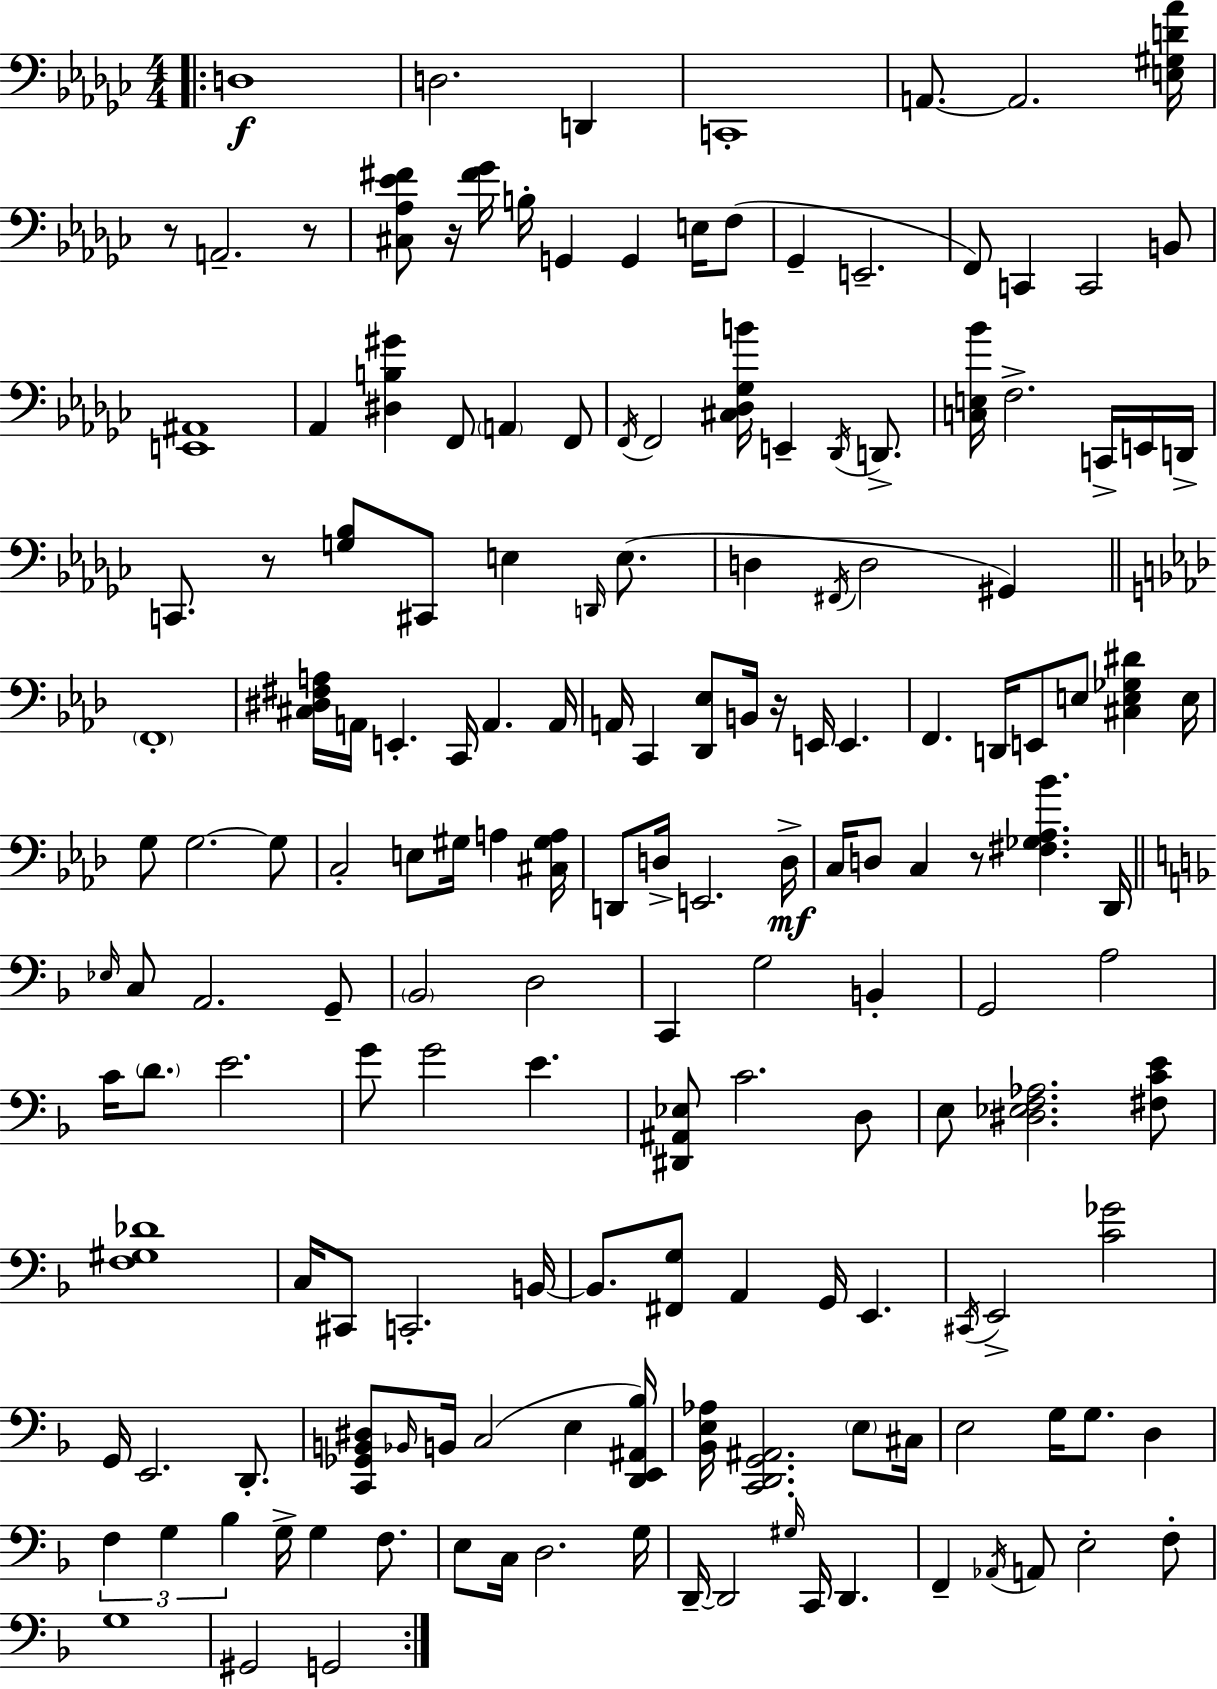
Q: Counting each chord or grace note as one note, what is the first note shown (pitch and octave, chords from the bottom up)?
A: D3